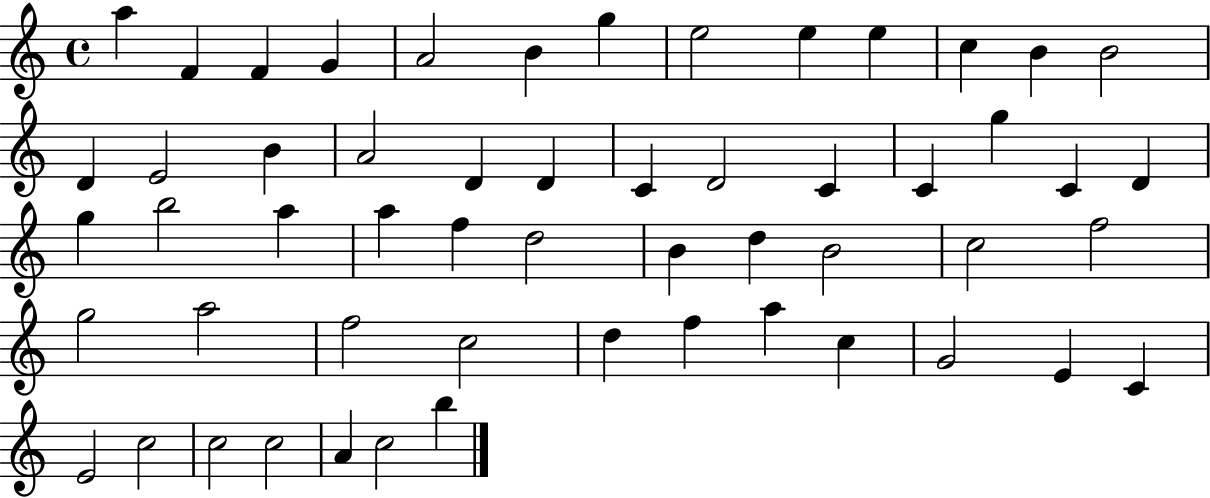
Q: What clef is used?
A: treble